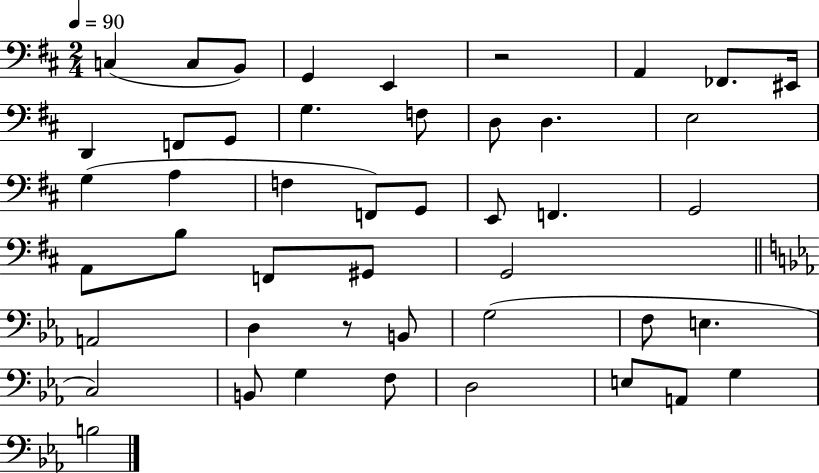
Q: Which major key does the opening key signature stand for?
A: D major